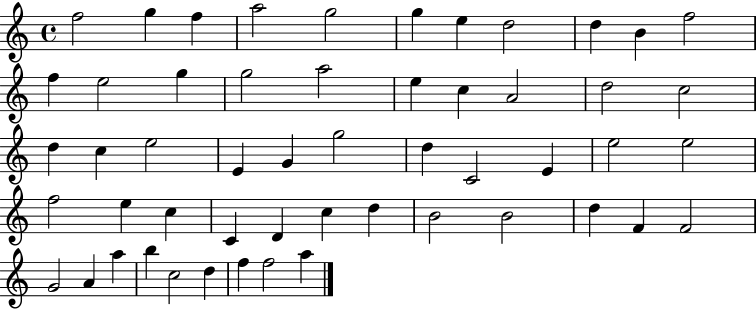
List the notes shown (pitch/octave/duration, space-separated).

F5/h G5/q F5/q A5/h G5/h G5/q E5/q D5/h D5/q B4/q F5/h F5/q E5/h G5/q G5/h A5/h E5/q C5/q A4/h D5/h C5/h D5/q C5/q E5/h E4/q G4/q G5/h D5/q C4/h E4/q E5/h E5/h F5/h E5/q C5/q C4/q D4/q C5/q D5/q B4/h B4/h D5/q F4/q F4/h G4/h A4/q A5/q B5/q C5/h D5/q F5/q F5/h A5/q